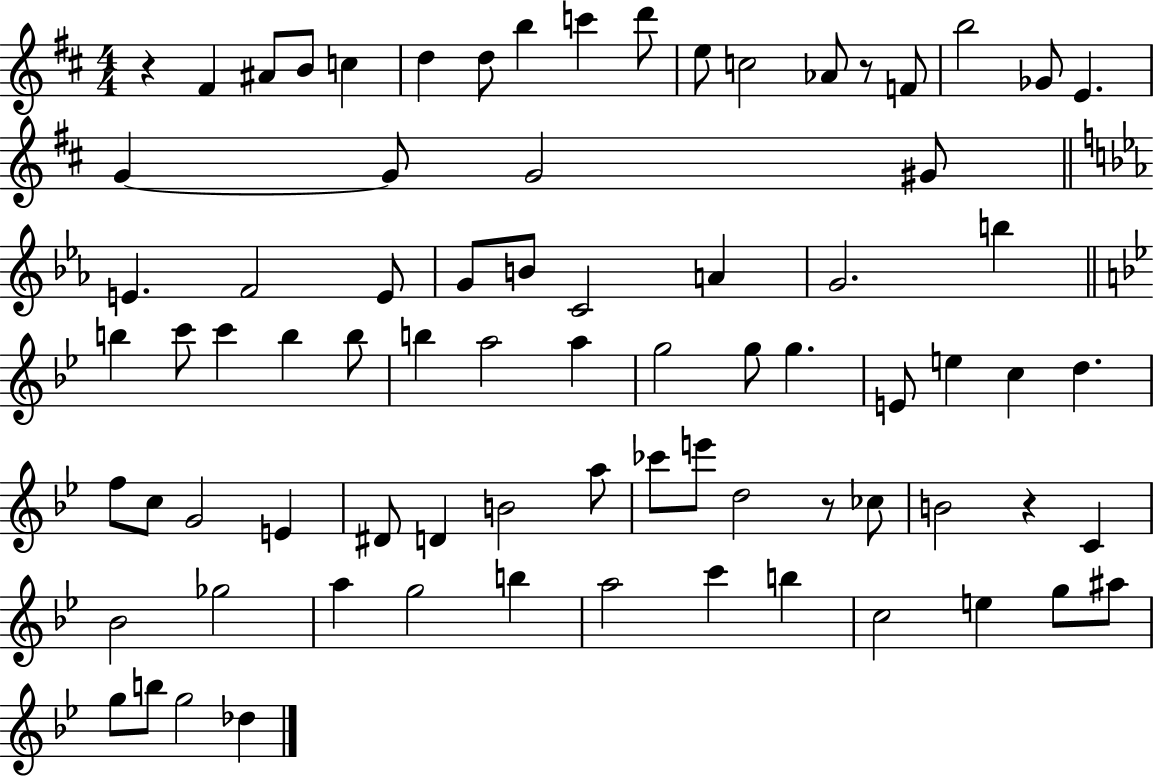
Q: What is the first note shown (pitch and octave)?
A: F#4